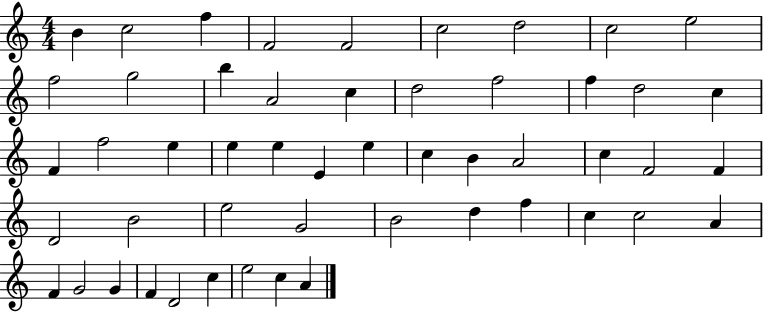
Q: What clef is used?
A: treble